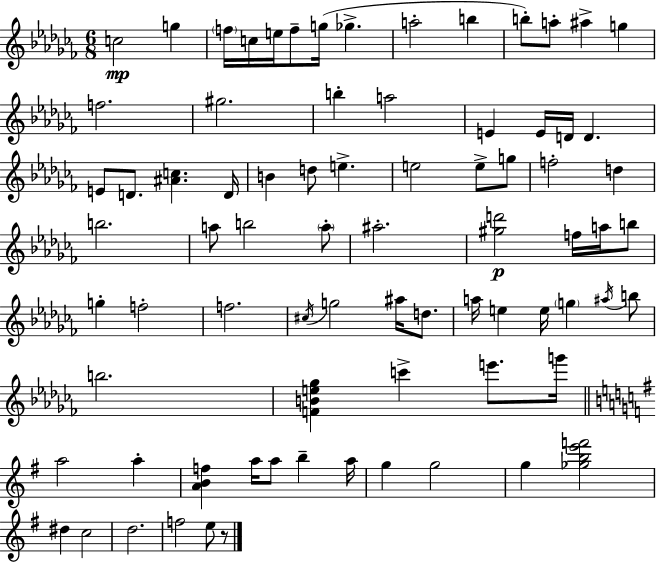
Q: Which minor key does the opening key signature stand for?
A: Ab minor